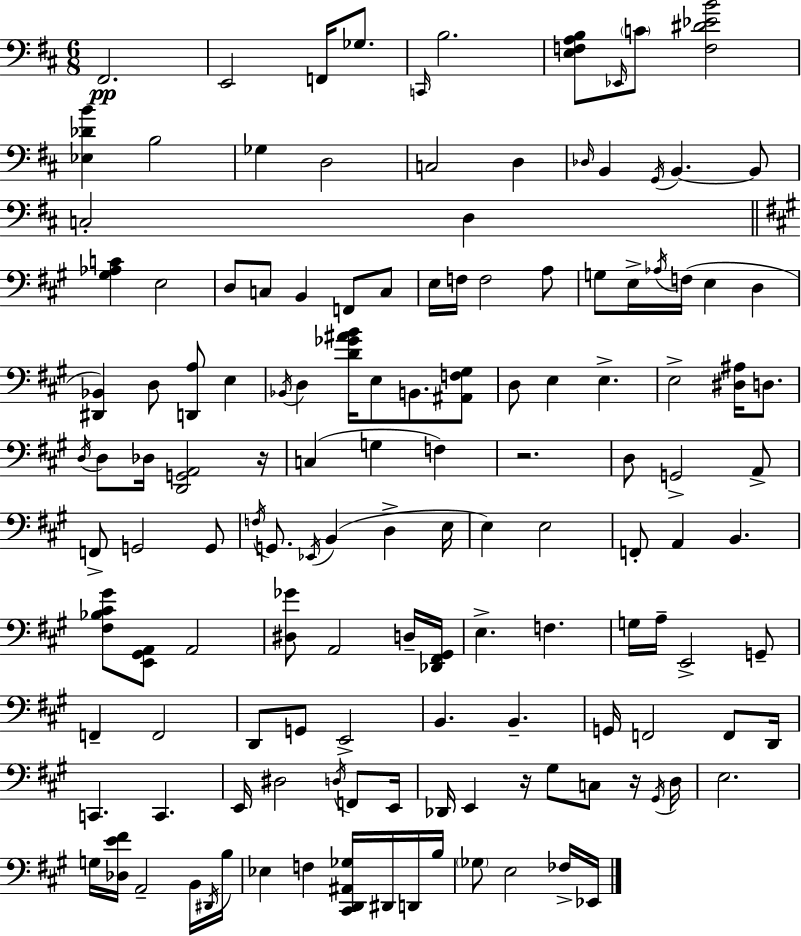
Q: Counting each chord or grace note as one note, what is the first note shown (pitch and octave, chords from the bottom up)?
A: F#2